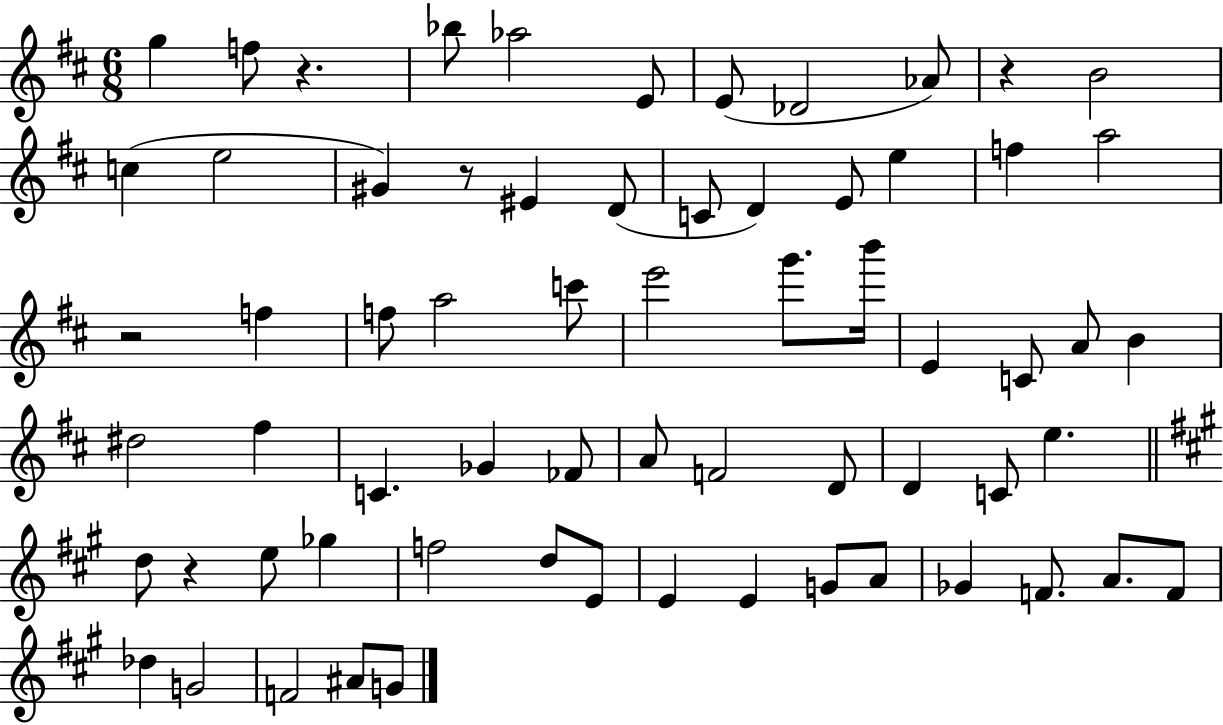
G5/q F5/e R/q. Bb5/e Ab5/h E4/e E4/e Db4/h Ab4/e R/q B4/h C5/q E5/h G#4/q R/e E#4/q D4/e C4/e D4/q E4/e E5/q F5/q A5/h R/h F5/q F5/e A5/h C6/e E6/h G6/e. B6/s E4/q C4/e A4/e B4/q D#5/h F#5/q C4/q. Gb4/q Fb4/e A4/e F4/h D4/e D4/q C4/e E5/q. D5/e R/q E5/e Gb5/q F5/h D5/e E4/e E4/q E4/q G4/e A4/e Gb4/q F4/e. A4/e. F4/e Db5/q G4/h F4/h A#4/e G4/e